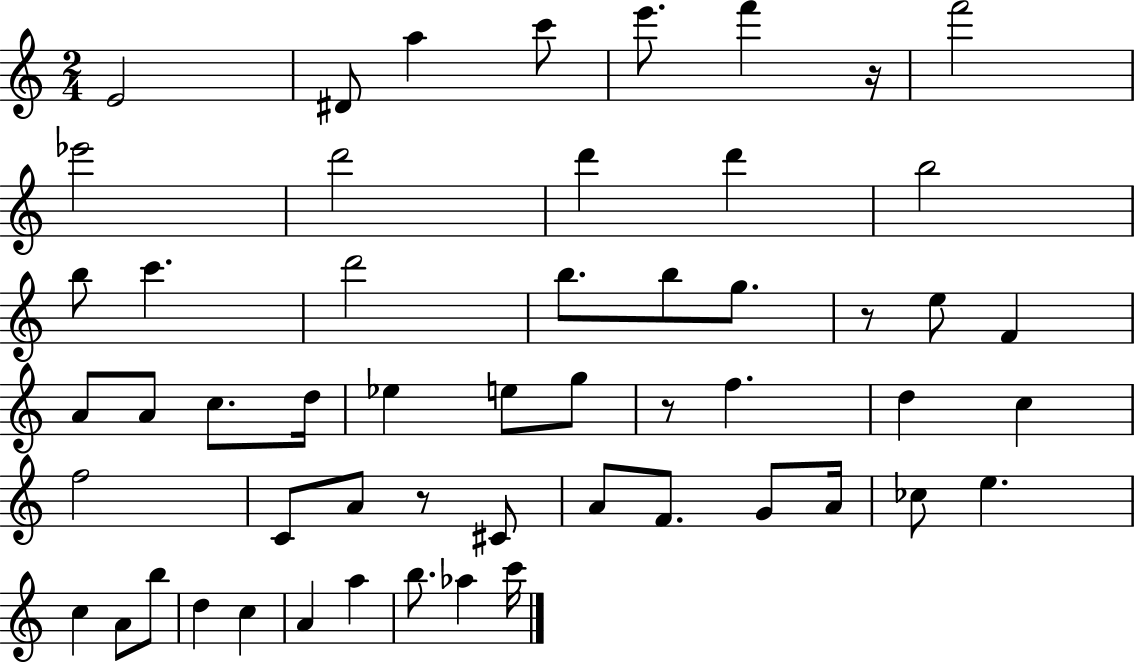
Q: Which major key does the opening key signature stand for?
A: C major